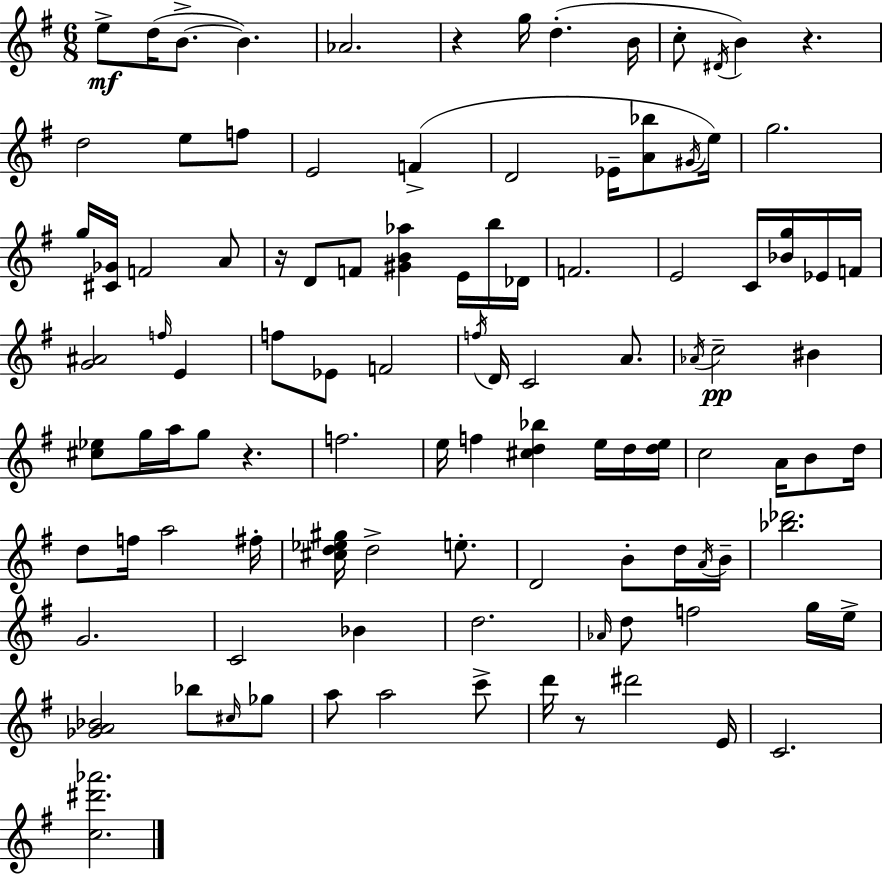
X:1
T:
M:6/8
L:1/8
K:G
!mf!!accent!e (d/2 !accent!B3/2- B3) | _A6 | z2 g/2 (.d3 B/2 | .c {/^D/2} B2) z3 |
d4 e =f | E4 (!accent!=F2 | D4 !tenuto!_E/2 [A_b] {/^G/2} =e/2) | g6 |
g/2 [^C_G]/2 =F4 A | z/2 D =F [^GB_a]2 E/2 b/2 _D/2 | =F6 | E4 C/2 [_Bg]/2 _E/2 =F/2 |
[G^A]4 {=f/2} E2 | =f _E =F4 | {/=f/2} D/2 C4 A3/2 | {/_A/2} !pp!!tenuto!c4 ^B2 |
[^c_e] g/2 a/2 g z3 | =f6 | e/2 =f2 [^cd_b]2 e/2 d/2 [de]/2 | c4 A/2 B d/2 |
d =f/2 a4 .^f/2 | [^cd_e^g]/2 !accent!d4 .=e3/2 | D4 .B d/2 {/A/2} !tenuto!B/2 | [_b_d']6 |
G6 | C4 _B2 | d6 | {_A/2} d =f4 g/2 !accent!e/2 |
[_GA_B]4 _b {^c/2} _g | a a4 !accent!c' | d'/2 z ^d'4 E/2 | C6 |
[c^d'_a']6 |]